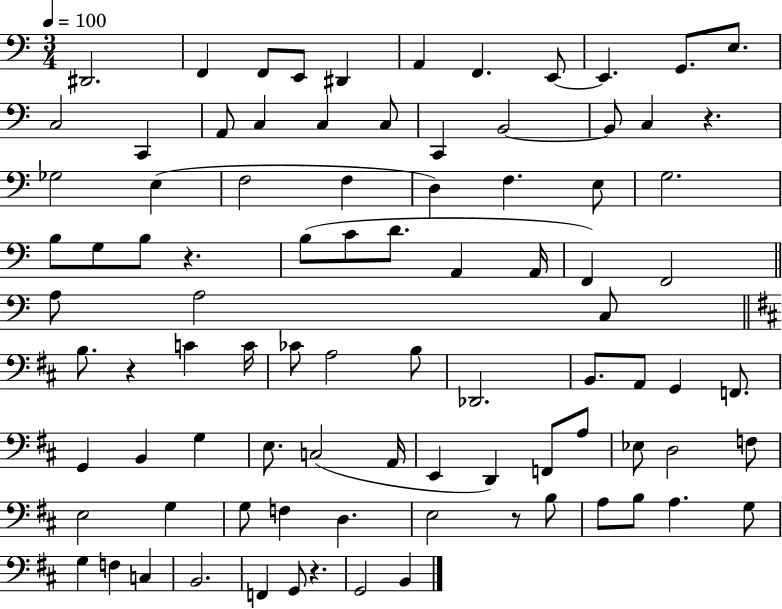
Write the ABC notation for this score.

X:1
T:
M:3/4
L:1/8
Q:1/4=100
K:C clef=bass
^D,,6 | F,,2 F,, E,, ^D,,2 | A,,2 F,,3 E,,- | E,,3 G,,3/2 E,3/2 |
C,4 C,,2 | A,, C,2 C,2 C, | C,,2 B,,4- | B,, C,2 z3 |
_G,4 (E,2 | F,4 F,2 | D,2) F,3 E, | G,6 |
B, G, B, z3 | (B, C D3/2 A,,2 A,,/2 | F,,2) F,,4 ||
K:C clef=bass
A, A,4 C, ||
K:D clef=bass
B,3/2 z2 =C2 =C/2 | _C A,4 B, | _D,,6 | B,,3/2 A,, G,,2 =F,,3/2 |
G,,2 B,,2 G,2 | E,3/2 (=C,4 A,,/2 | E,,2 D,,2) =F,, A, | _E, D,4 =F, |
E,4 G,2 | G, =F,2 D,3 | E,4 z B, | A, B, A,3 G, |
G,2 =F,2 =C,2 | B,,6 | =F,,2 G,, z3 | G,,4 B,,2 |]